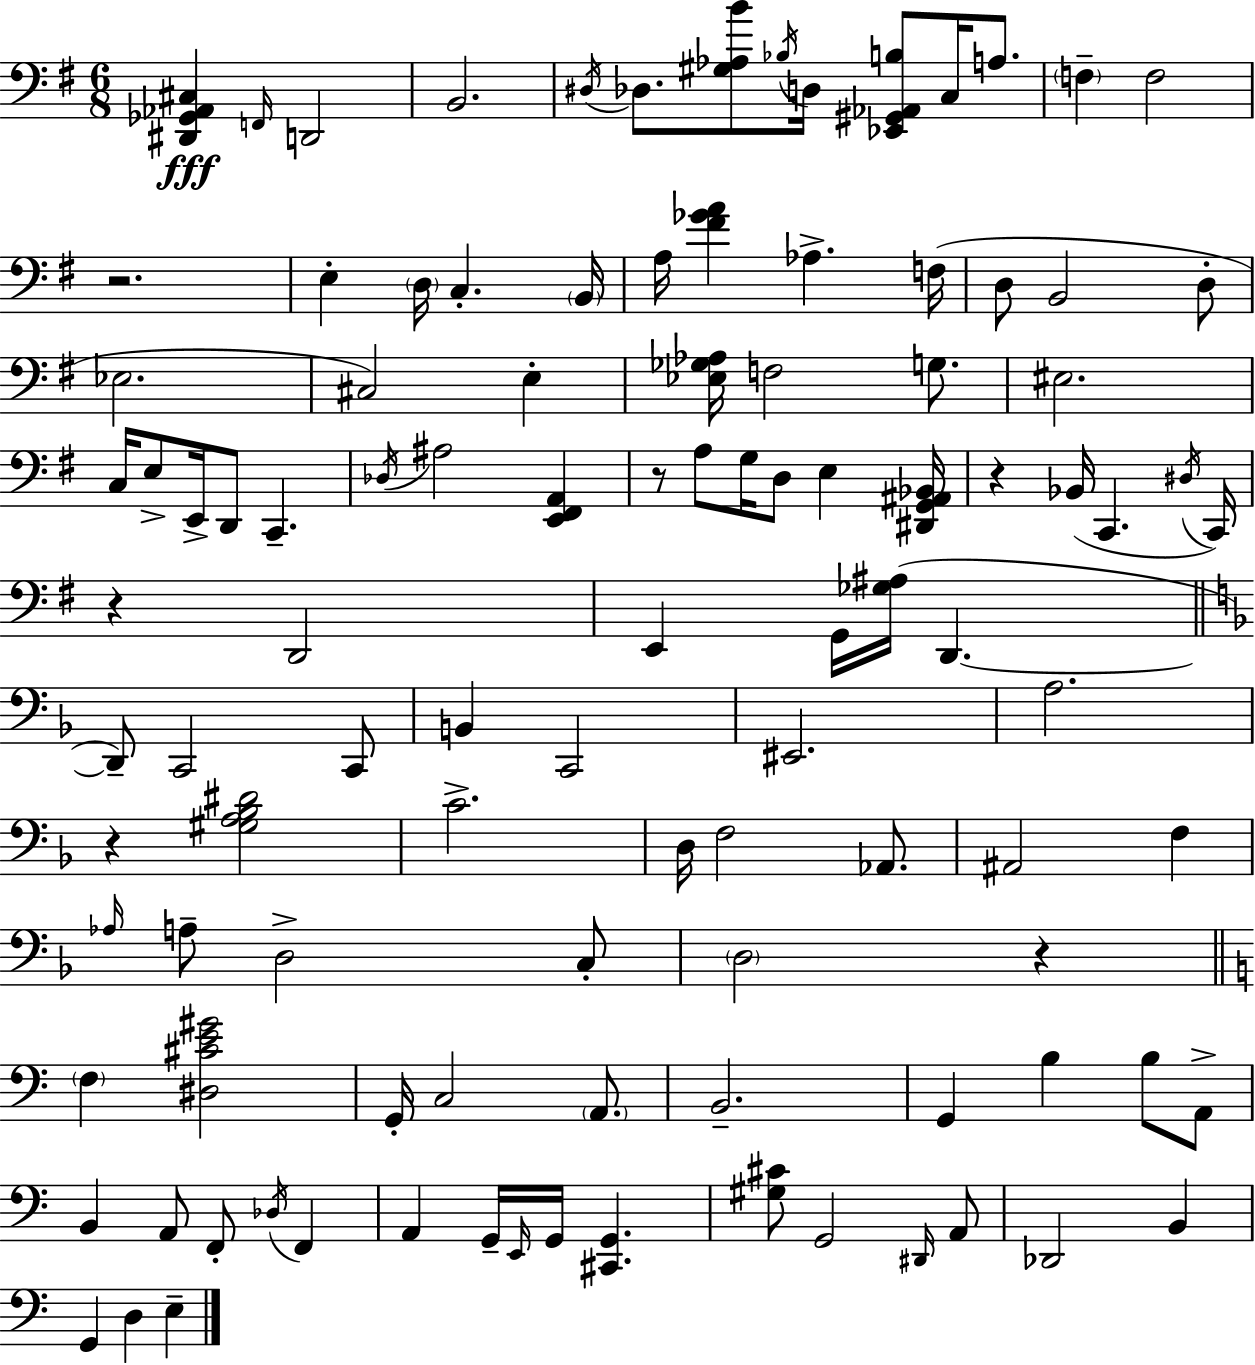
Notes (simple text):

[D#2,Gb2,Ab2,C#3]/q {F2/s} D2/h B2/h. {D#3/s} Db3/e. [G#3,Ab3,B4]/e {Bb3/s} D3/s [Eb2,G#2,Ab2,B3]/e C3/s A3/e. F3/q F3/h R/h. E3/q D3/s C3/q. B2/s A3/s [F#4,Gb4,A4]/q Ab3/q. F3/s D3/e B2/h D3/e Eb3/h. C#3/h E3/q [Eb3,Gb3,Ab3]/s F3/h G3/e. E#3/h. C3/s E3/e E2/s D2/e C2/q. {Db3/s} A#3/h [E2,F#2,A2]/q R/e A3/e G3/s D3/e E3/q [D#2,G2,A#2,Bb2]/s R/q Bb2/s C2/q. {D#3/s} C2/s R/q D2/h E2/q G2/s [Gb3,A#3]/s D2/q. D2/e C2/h C2/e B2/q C2/h E#2/h. A3/h. R/q [G#3,A3,Bb3,D#4]/h C4/h. D3/s F3/h Ab2/e. A#2/h F3/q {Ab3/s} A3/e D3/h C3/e D3/h R/q F3/q [D#3,C#4,E4,G#4]/h G2/s C3/h A2/e. B2/h. G2/q B3/q B3/e A2/e B2/q A2/e F2/e {Db3/s} F2/q A2/q G2/s {E2/s} G2/s [C#2,G2]/q. [G#3,C#4]/e G2/h {D#2/s} A2/e Db2/h B2/q G2/q D3/q E3/q